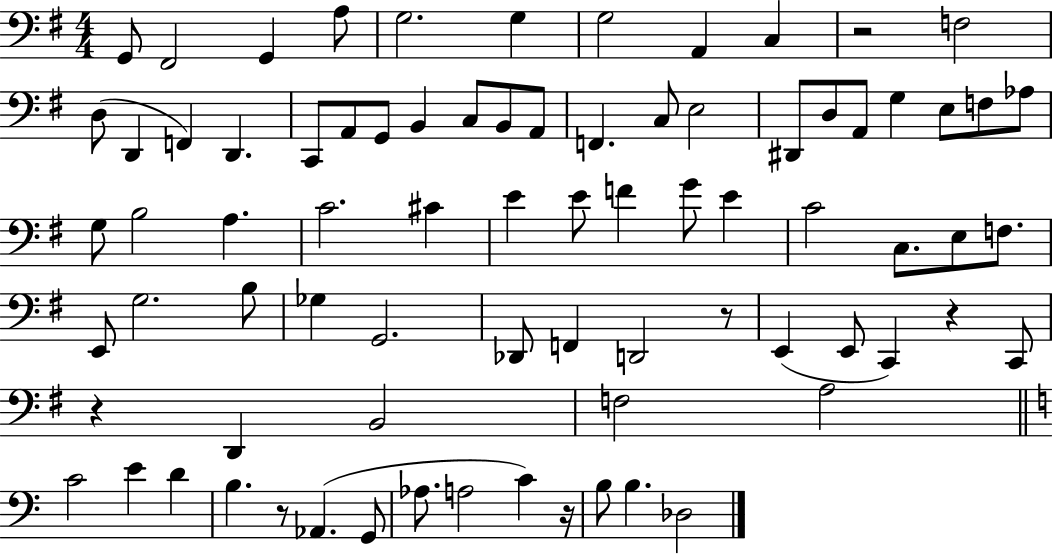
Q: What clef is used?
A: bass